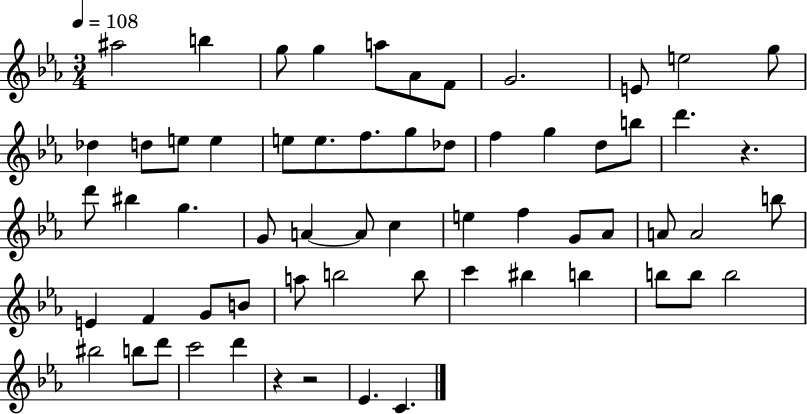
{
  \clef treble
  \numericTimeSignature
  \time 3/4
  \key ees \major
  \tempo 4 = 108
  ais''2 b''4 | g''8 g''4 a''8 aes'8 f'8 | g'2. | e'8 e''2 g''8 | \break des''4 d''8 e''8 e''4 | e''8 e''8. f''8. g''8 des''8 | f''4 g''4 d''8 b''8 | d'''4. r4. | \break d'''8 bis''4 g''4. | g'8 a'4~ a'8 c''4 | e''4 f''4 g'8 aes'8 | a'8 a'2 b''8 | \break e'4 f'4 g'8 b'8 | a''8 b''2 b''8 | c'''4 bis''4 b''4 | b''8 b''8 b''2 | \break bis''2 b''8 d'''8 | c'''2 d'''4 | r4 r2 | ees'4. c'4. | \break \bar "|."
}